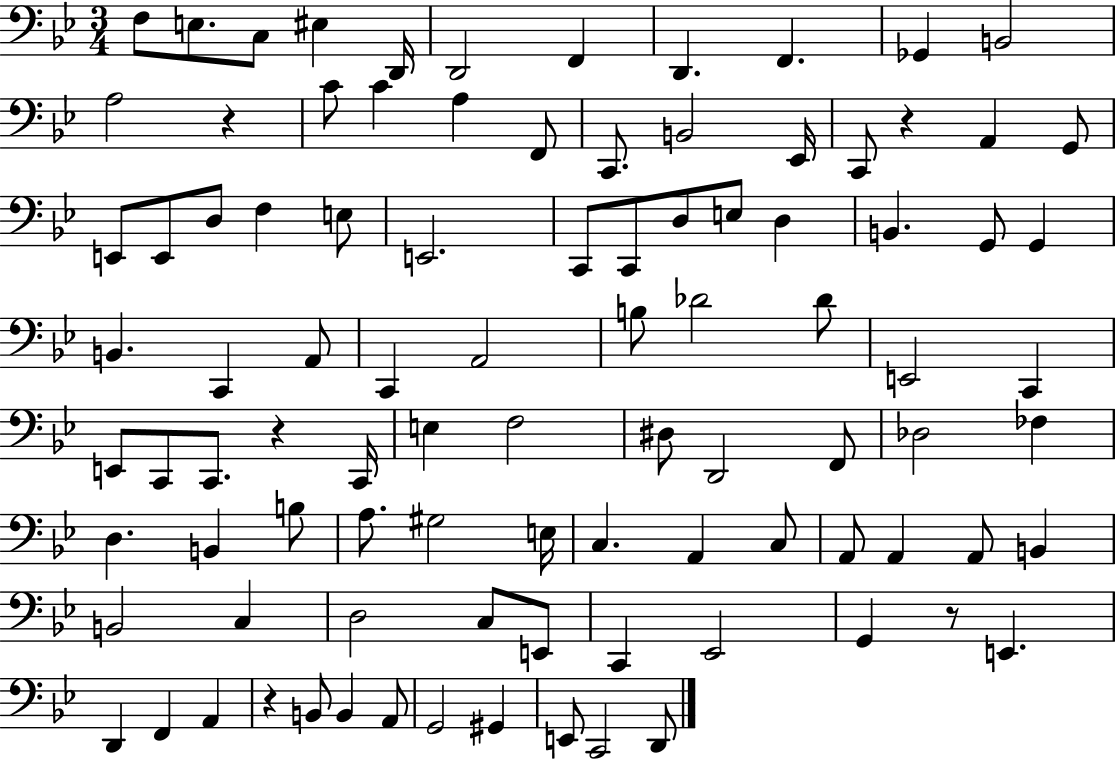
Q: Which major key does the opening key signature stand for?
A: Bb major